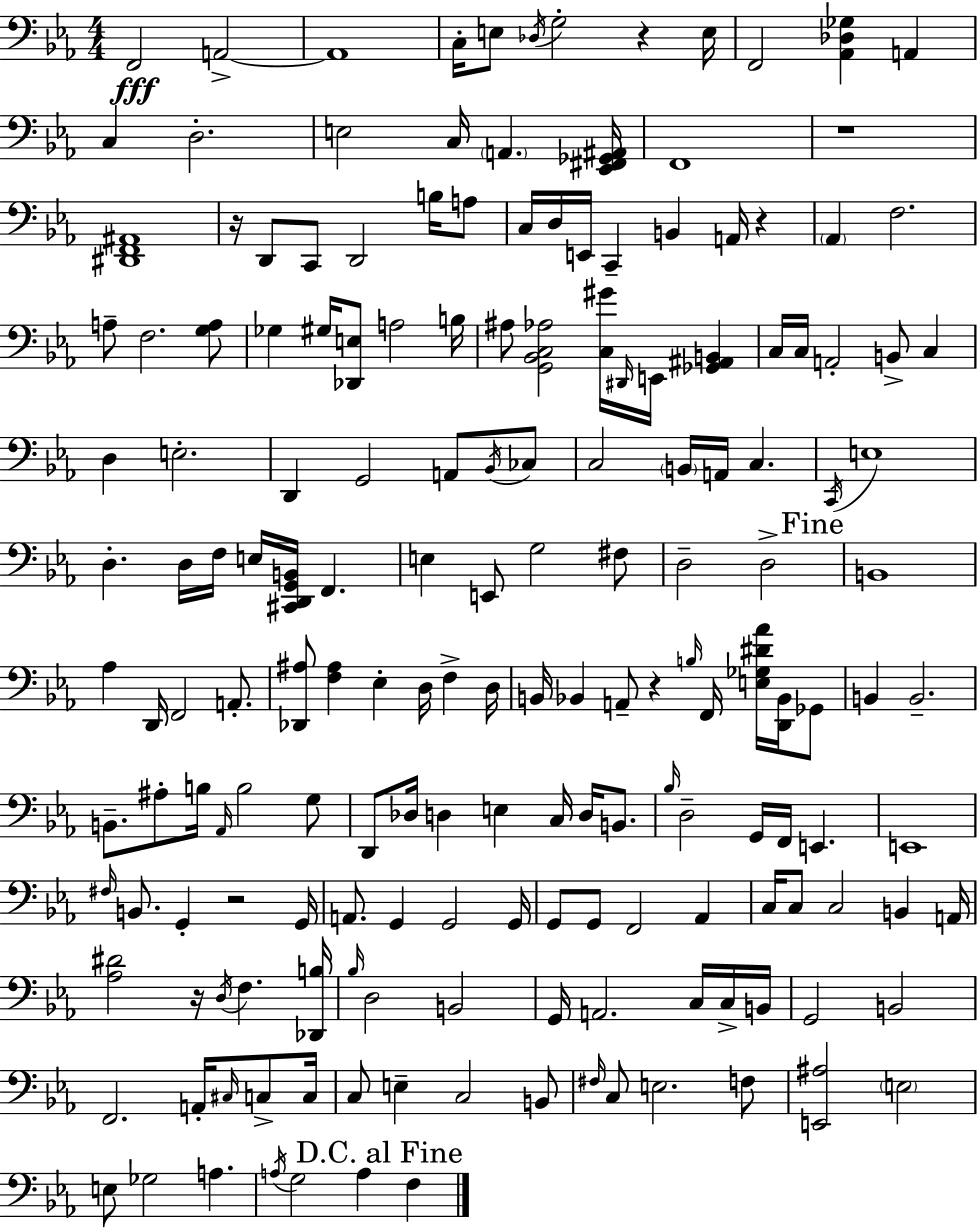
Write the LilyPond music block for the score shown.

{
  \clef bass
  \numericTimeSignature
  \time 4/4
  \key c \minor
  f,2\fff a,2->~ | a,1 | c16-. e8 \acciaccatura { des16 } g2-. r4 e16 | f,2 <aes, des ges>4 a,4 | \break c4 d2.-. | e2 c16 \parenthesize a,4. <ees, fis, ges, ais,>16 | f,1 | r1 | \break <dis, f, ais,>1 | r16 d,8 c,8 d,2 b16 a8 | c16 d16 e,16 c,4-- b,4 a,16 r4 | \parenthesize aes,4 f2. | \break a8-- f2. <g a>8 | ges4 gis16 <des, e>8 a2 b16 | ais8 <g, bes, c aes>2 <c gis'>16 \grace { dis,16 } e,16 <ges, ais, b,>4 | c16 c16 a,2-. b,8-> c4 | \break d4 e2.-. | d,4 g,2 a,8 \acciaccatura { bes,16 } ces8 | c2 \parenthesize b,16 a,16 c4. | \acciaccatura { c,16 } e1 | \break d4.-. d16 f16 e16 <cis, d, g, b,>16 f,4. | e4 e,8 g2 fis8 | d2-- d2-> | \once \override Score.RehearsalMark.break-visibility = #begin-of-line-invisible \once \override Score.RehearsalMark.self-alignment-X = #RIGHT \mark "Fine" b,1 | \break aes4 d,16 f,2 a,8.-. | <des, ais>8 <f ais>4 ees4-. d16 f4-> d16 | b,16 bes,4 a,8-- r4 \grace { b16 } f,16 <e ges dis' aes'>16 <d, bes,>16 ges,8 | b,4 b,2.-- | \break b,8.-- ais8-. b16 \grace { aes,16 } b2 g8 | d,8 des16 d4 e4 c16 d16 b,8. | \grace { bes16 } d2-- g,16 f,16 e,4. | e,1 | \break \grace { fis16 } b,8. g,4-. r2 g,16 | a,8. g,4 g,2 g,16 | g,8 g,8 f,2 aes,4 | c16 c8 c2 b,4 a,16 | \break <aes dis'>2 r16 \acciaccatura { d16 } f4. <des, b>16 | \grace { bes16 } d2 b,2 | g,16 a,2. c16 c16-> b,16 | g,2 b,2 | \break f,2. a,16-. \grace { cis16 } c8-> c16 | c8 e4-- c2 b,8 | \grace { fis16 } c8 e2. f8 | <e, ais>2 \parenthesize e2 | \break e8 ges2 a4. | \acciaccatura { a16 } g2 a4 f4 | \once \override Score.RehearsalMark.break-visibility = #begin-of-line-invisible \once \override Score.RehearsalMark.self-alignment-X = #RIGHT \mark "D.C. al Fine" \bar "|."
}